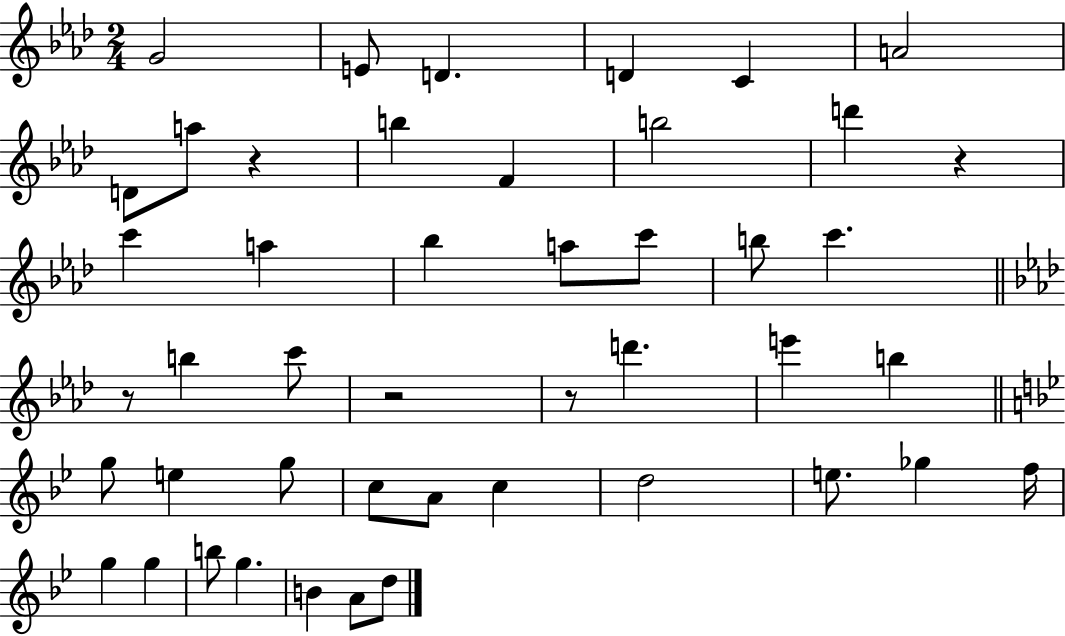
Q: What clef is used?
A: treble